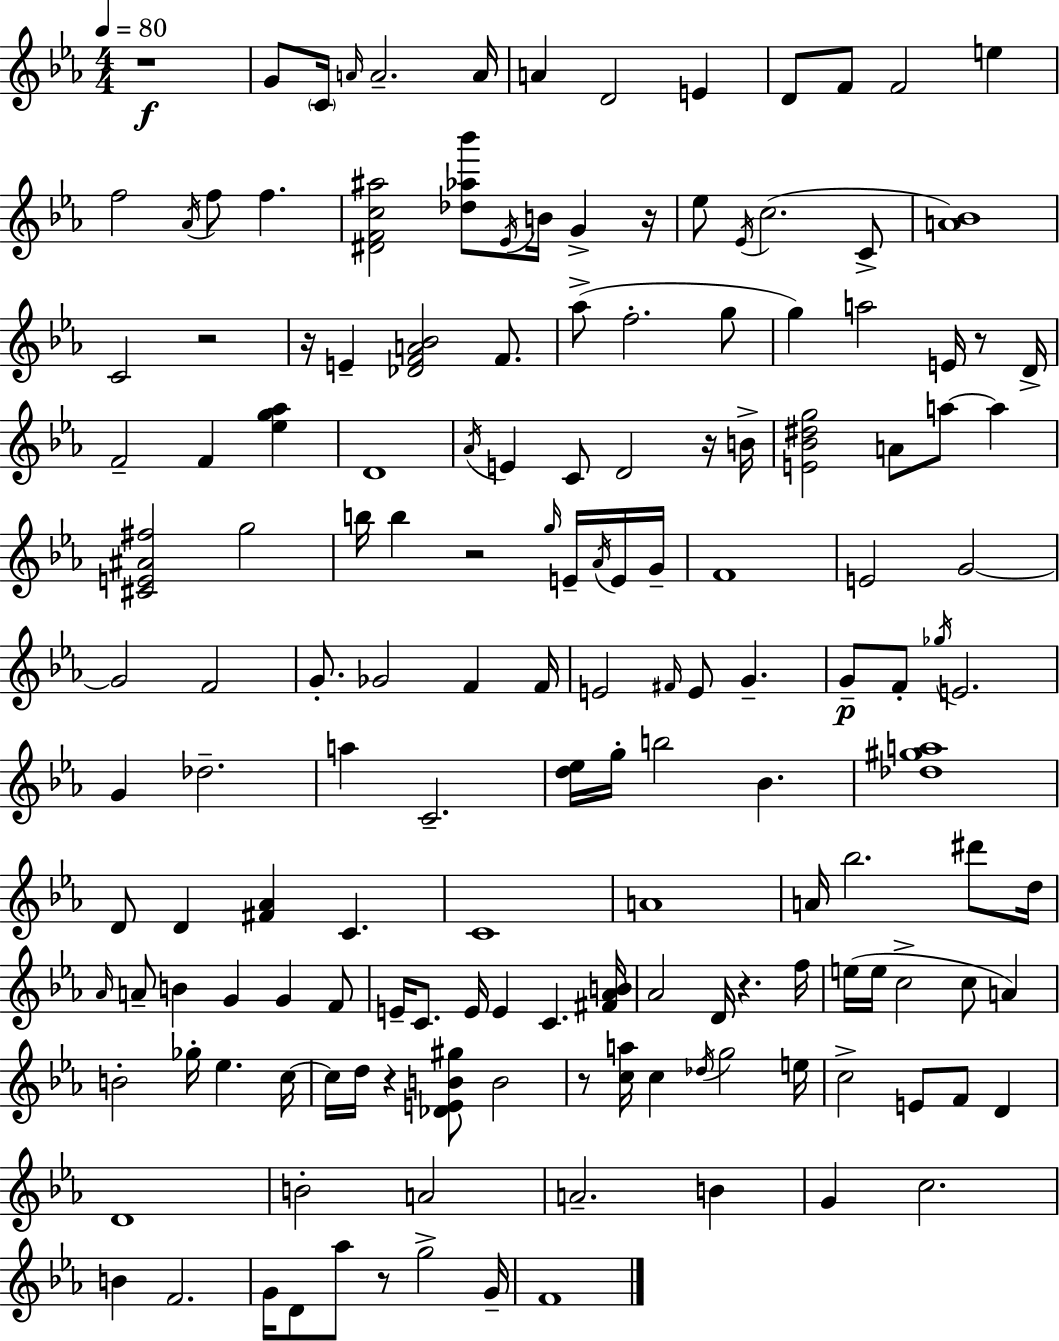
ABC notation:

X:1
T:
M:4/4
L:1/8
Q:1/4=80
K:Cm
!f!z8 | G C/2 {=A/2} !tenuto!=A6 =A/2 | =A2 D4 =E2 | D F F4 =e2 |
f4 {/A/2} f f3 | [^DFc^a]4 [_d_ab'] {/E/2} =B/2 !accent!G2 z/2 | e {/E/2} (c6 !accent!C | [=AB]8) |
C4 z4 | z/2 !tenuto!=E2 [_DF=AB]4 F3/2 | (!accent!a .f6 g | g2) =a4 =E/2 z !accent!D/2 |
!tenuto!F4 F2 [ega]2 | D8 | {/A/2} =E2 C D4 z/2 !accent!=B/2 | [=EB^dg]4 =A =a- =a2 |
[^C=E^A^f]4 g4 | =b/2 =b2 z4 {g/2} !tenuto!=E/2 {/A/2} =E/2 !tenuto!G/2 | F8 | =E4 G4- |
G4 F4 | .G3/2 _G4 F2 F/2 | =E4 {^F/2} =E !tenuto!G3 | !p!!tenuto!G .F {/_g/2} =E6 |
G2 !tenuto!_d6 | =a2 !tenuto!C6 | [de]/2 .g/2 =b4 _B3 | [_d^g=a]8 |
D D2 [^FA]2 C3 | C8 | =A8 | =A/2 b6 ^d' =d/2 |
{A/2} !tenuto!=A =B2 G2 G2 F | !tenuto!=E/2 C3/2 =E/2 =E2 C3 [^FA=B]/2 | A4 D/2 z3 f/2 | (=e/2 =e/2 !accent!c4 c =A2) |
.=B4 ._g/2 e3 c/2- | c/2 d/2 z2 [_D=E=B^g] =B4 | z [c=a]/2 c2 {/_d/2} g4 =e/2 | !accent!c4 =E F D2 |
D8 | .=B4 =A4 | !tenuto!=A6 =B2 | G2 c6 |
=B2 F6 | G/2 D a z !accent!g4 !tenuto!G/2 | F8 |]